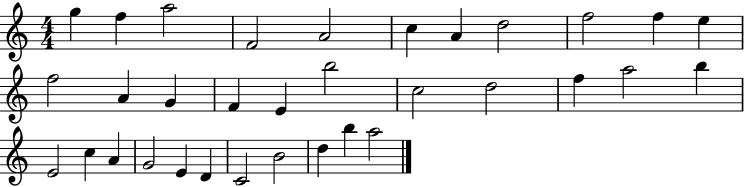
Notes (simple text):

G5/q F5/q A5/h F4/h A4/h C5/q A4/q D5/h F5/h F5/q E5/q F5/h A4/q G4/q F4/q E4/q B5/h C5/h D5/h F5/q A5/h B5/q E4/h C5/q A4/q G4/h E4/q D4/q C4/h B4/h D5/q B5/q A5/h